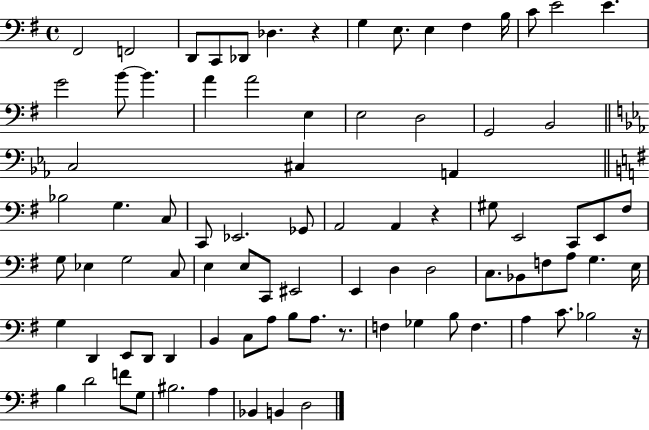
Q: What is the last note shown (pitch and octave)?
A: D3